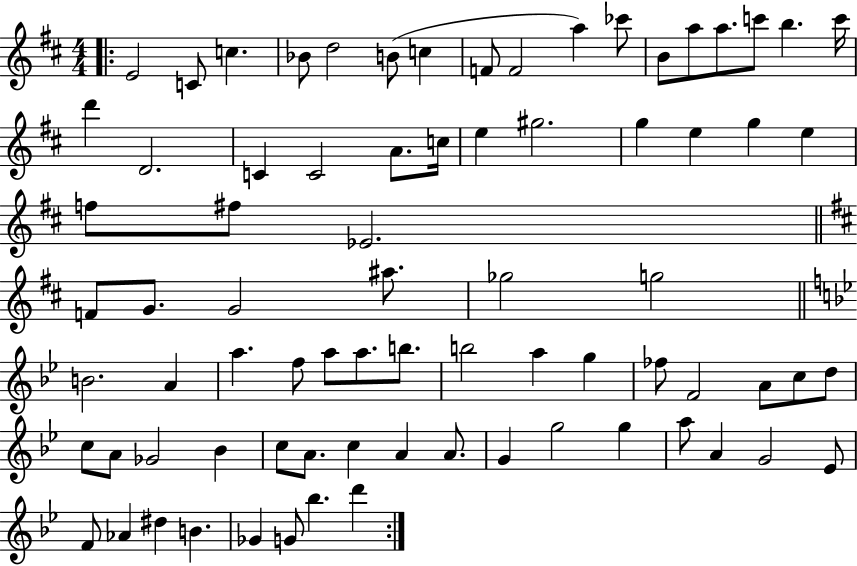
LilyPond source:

{
  \clef treble
  \numericTimeSignature
  \time 4/4
  \key d \major
  \repeat volta 2 { \bar ".|:" e'2 c'8 c''4. | bes'8 d''2 b'8( c''4 | f'8 f'2 a''4) ces'''8 | b'8 a''8 a''8. c'''8 b''4. c'''16 | \break d'''4 d'2. | c'4 c'2 a'8. c''16 | e''4 gis''2. | g''4 e''4 g''4 e''4 | \break f''8 fis''8 ees'2. | \bar "||" \break \key b \minor f'8 g'8. g'2 ais''8. | ges''2 g''2 | \bar "||" \break \key bes \major b'2. a'4 | a''4. f''8 a''8 a''8. b''8. | b''2 a''4 g''4 | fes''8 f'2 a'8 c''8 d''8 | \break c''8 a'8 ges'2 bes'4 | c''8 a'8. c''4 a'4 a'8. | g'4 g''2 g''4 | a''8 a'4 g'2 ees'8 | \break f'8 aes'4 dis''4 b'4. | ges'4 g'8 bes''4. d'''4 | }
}